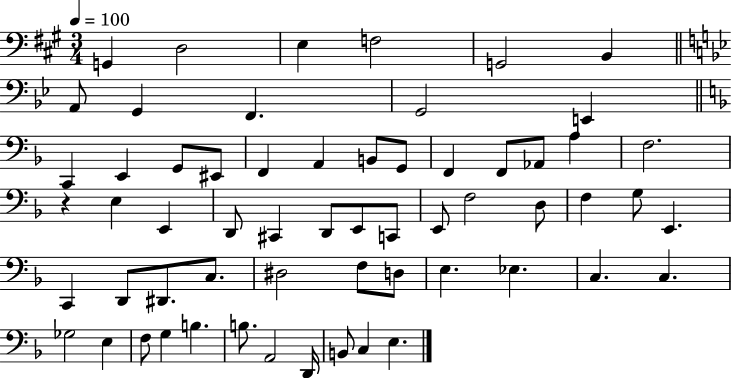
X:1
T:
M:3/4
L:1/8
Q:1/4=100
K:A clef=bass
=G,,2 D,4 | E,2 =F,4 | =G,,4 B,,2 ||
K:Bb clef=bass
A,, G,,2 F,,3 | G,,4 =E,,2 ||
K:F clef=bass
C,,2 E,,2 G,, ^E,, | F,,2 A,,2 =B,, G,, | F,,2 F,, _A,, =A,2 | F,6 |
z2 E,2 E,,2 | D,, ^C,,2 D,, E,, =C,, | E,, F,4 D, | F,2 G, E,,3 |
C,,2 D,, ^D,,3/2 C,3/2 | ^D,4 F, =D, | E,3 _E,3 | C,3 C,3 |
_G,4 E,2 | F, G,2 =B,3 | =B,3/2 A,,4 D,,/2 | =B,, C,2 E,3 |]